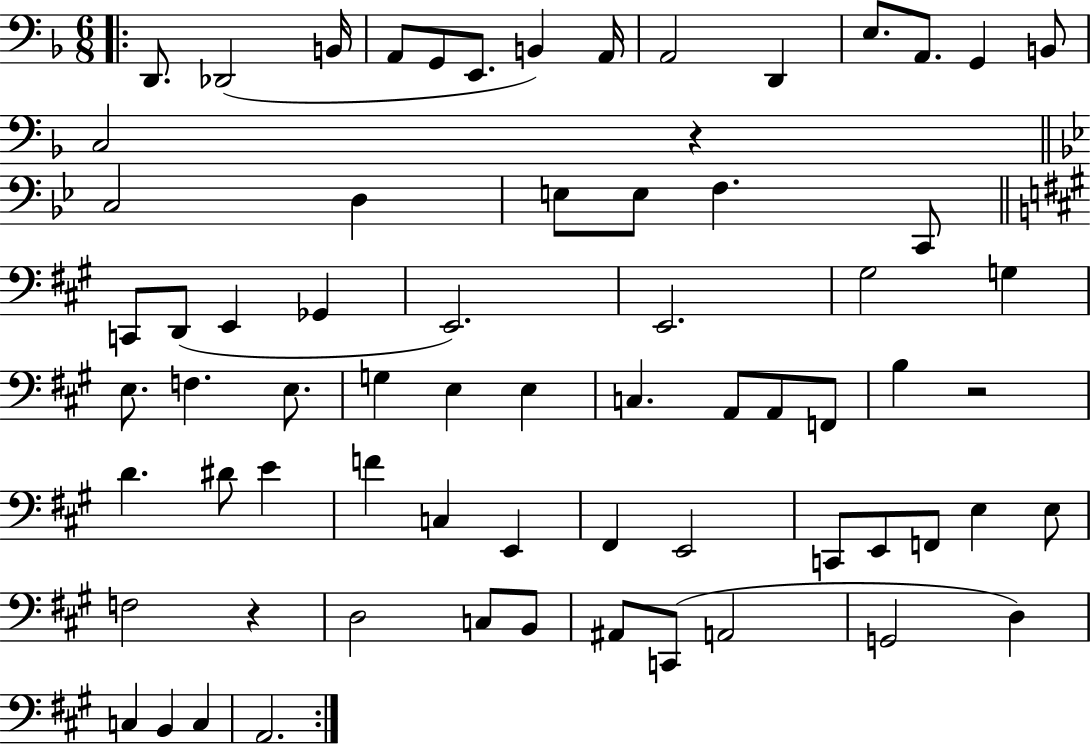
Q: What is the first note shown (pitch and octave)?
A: D2